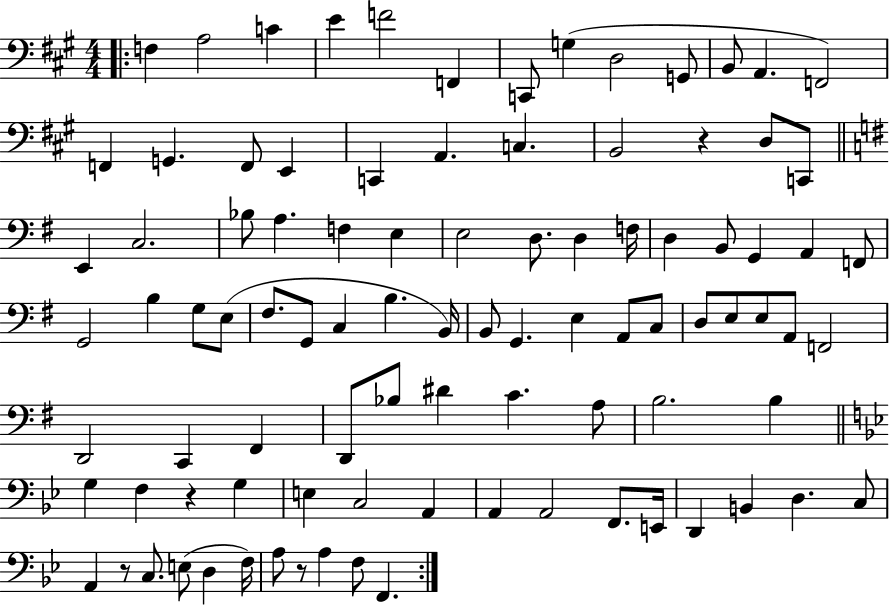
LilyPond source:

{
  \clef bass
  \numericTimeSignature
  \time 4/4
  \key a \major
  \repeat volta 2 { \bar ".|:" f4 a2 c'4 | e'4 f'2 f,4 | c,8 g4( d2 g,8 | b,8 a,4. f,2) | \break f,4 g,4. f,8 e,4 | c,4 a,4. c4. | b,2 r4 d8 c,8 | \bar "||" \break \key e \minor e,4 c2. | bes8 a4. f4 e4 | e2 d8. d4 f16 | d4 b,8 g,4 a,4 f,8 | \break g,2 b4 g8 e8( | fis8. g,8 c4 b4. b,16) | b,8 g,4. e4 a,8 c8 | d8 e8 e8 a,8 f,2 | \break d,2 c,4 fis,4 | d,8 bes8 dis'4 c'4. a8 | b2. b4 | \bar "||" \break \key bes \major g4 f4 r4 g4 | e4 c2 a,4 | a,4 a,2 f,8. e,16 | d,4 b,4 d4. c8 | \break a,4 r8 c8. e8( d4 f16) | a8 r8 a4 f8 f,4. | }
}